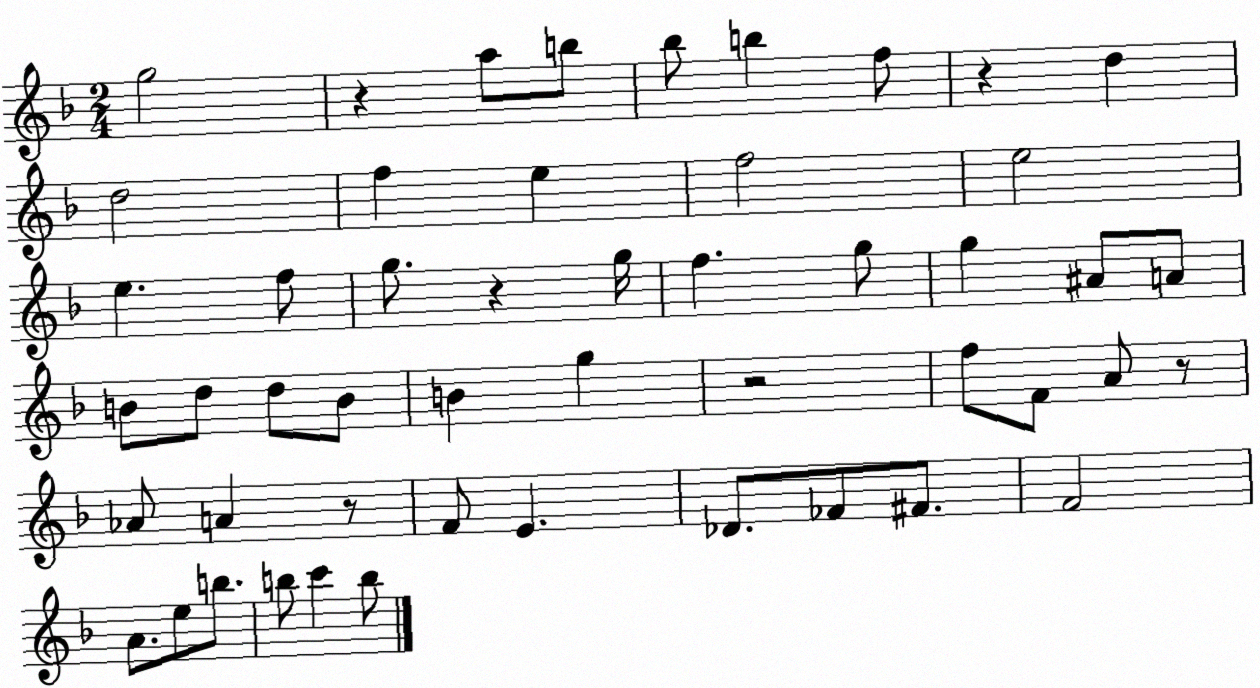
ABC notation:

X:1
T:
M:2/4
L:1/8
K:F
g4 | z2 a =b | b =b2 f | z2 d2 |
d4 | f2 e2 | f4 | e4 |
e3 f | g3/2 z2 g/2 | f3 g | g2 ^A =A |
=B d d =B | =B2 g2 | z4 | f F A z |
_A =A2 z | F E3 | _D3/2 _F ^F3/2 | F4 |
A3/2 e =b3/2 | =b c'2 =b |]